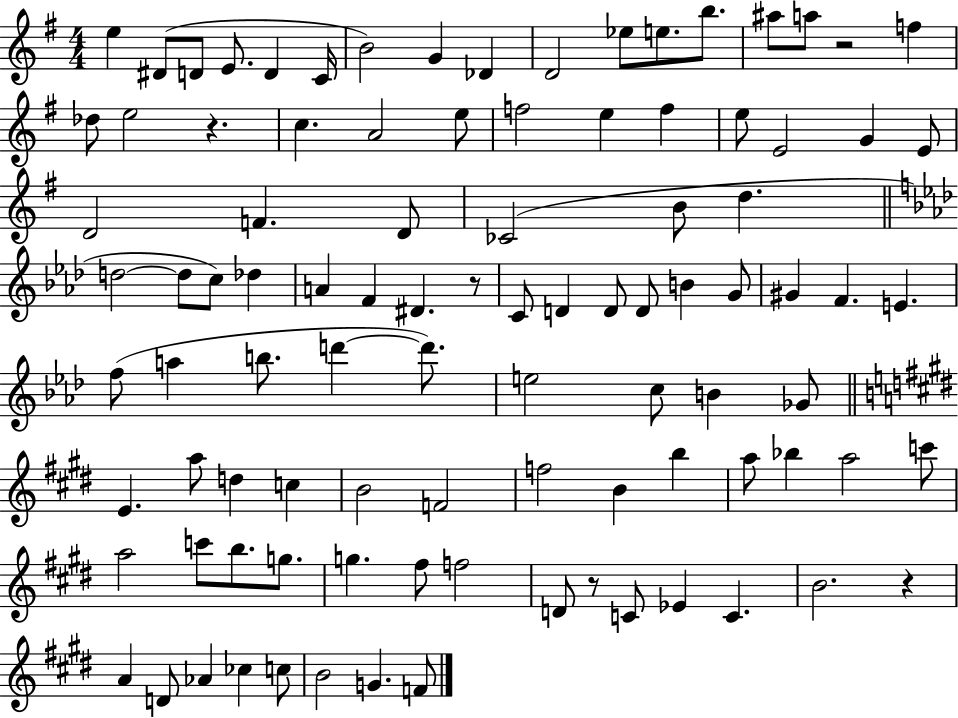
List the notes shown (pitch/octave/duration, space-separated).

E5/q D#4/e D4/e E4/e. D4/q C4/s B4/h G4/q Db4/q D4/h Eb5/e E5/e. B5/e. A#5/e A5/e R/h F5/q Db5/e E5/h R/q. C5/q. A4/h E5/e F5/h E5/q F5/q E5/e E4/h G4/q E4/e D4/h F4/q. D4/e Cb4/h B4/e D5/q. D5/h D5/e C5/e Db5/q A4/q F4/q D#4/q. R/e C4/e D4/q D4/e D4/e B4/q G4/e G#4/q F4/q. E4/q. F5/e A5/q B5/e. D6/q D6/e. E5/h C5/e B4/q Gb4/e E4/q. A5/e D5/q C5/q B4/h F4/h F5/h B4/q B5/q A5/e Bb5/q A5/h C6/e A5/h C6/e B5/e. G5/e. G5/q. F#5/e F5/h D4/e R/e C4/e Eb4/q C4/q. B4/h. R/q A4/q D4/e Ab4/q Cb5/q C5/e B4/h G4/q. F4/e